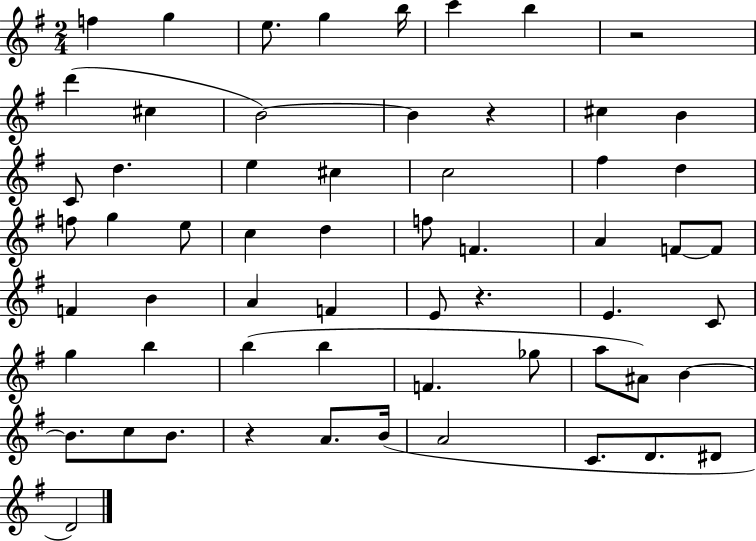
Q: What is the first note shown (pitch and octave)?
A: F5